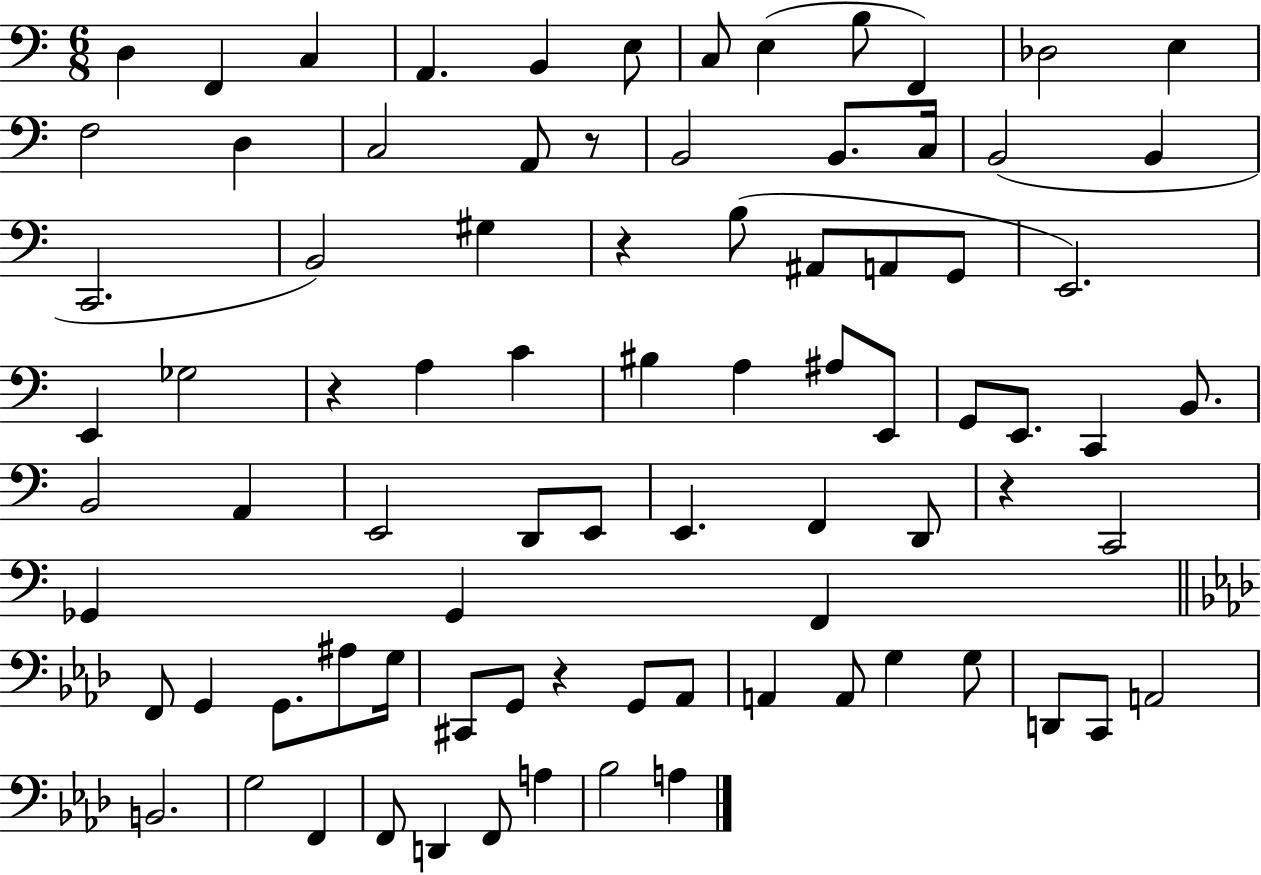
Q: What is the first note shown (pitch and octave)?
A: D3